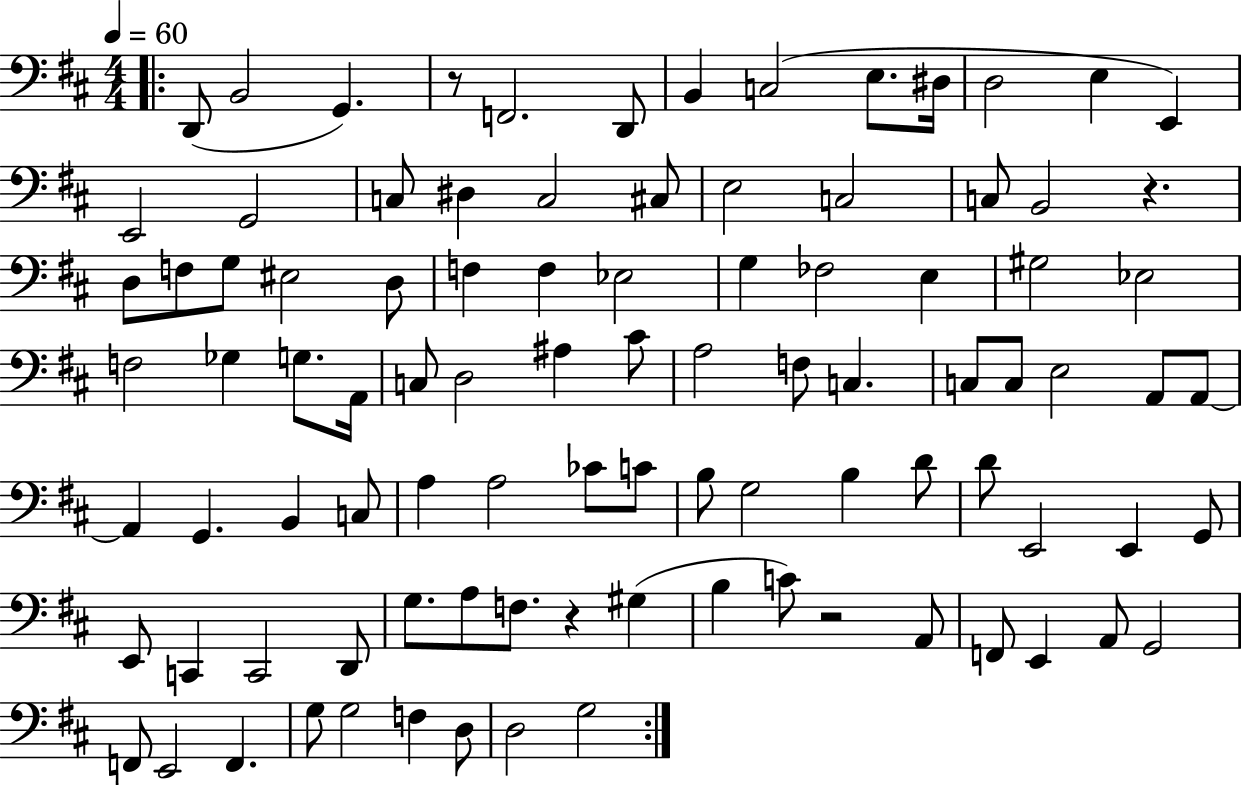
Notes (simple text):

D2/e B2/h G2/q. R/e F2/h. D2/e B2/q C3/h E3/e. D#3/s D3/h E3/q E2/q E2/h G2/h C3/e D#3/q C3/h C#3/e E3/h C3/h C3/e B2/h R/q. D3/e F3/e G3/e E#3/h D3/e F3/q F3/q Eb3/h G3/q Fb3/h E3/q G#3/h Eb3/h F3/h Gb3/q G3/e. A2/s C3/e D3/h A#3/q C#4/e A3/h F3/e C3/q. C3/e C3/e E3/h A2/e A2/e A2/q G2/q. B2/q C3/e A3/q A3/h Cb4/e C4/e B3/e G3/h B3/q D4/e D4/e E2/h E2/q G2/e E2/e C2/q C2/h D2/e G3/e. A3/e F3/e. R/q G#3/q B3/q C4/e R/h A2/e F2/e E2/q A2/e G2/h F2/e E2/h F2/q. G3/e G3/h F3/q D3/e D3/h G3/h